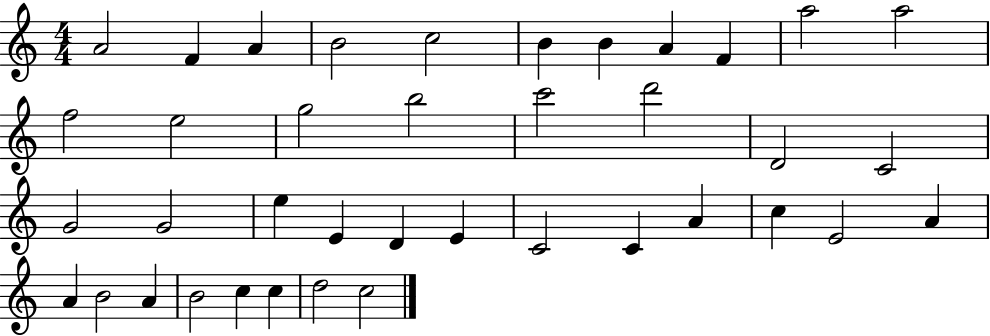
X:1
T:
M:4/4
L:1/8
K:C
A4 F2 A2 | B4 c4 | B2 B2 A2 F2 | a4 a4 |
f4 e4 | g4 b4 | c'4 d'4 | D4 C4 |
G4 G4 | e2 E2 D2 E2 | C4 C2 A2 | c2 E4 A2 |
A2 B4 A2 | B4 c2 c2 | d4 c4 |]